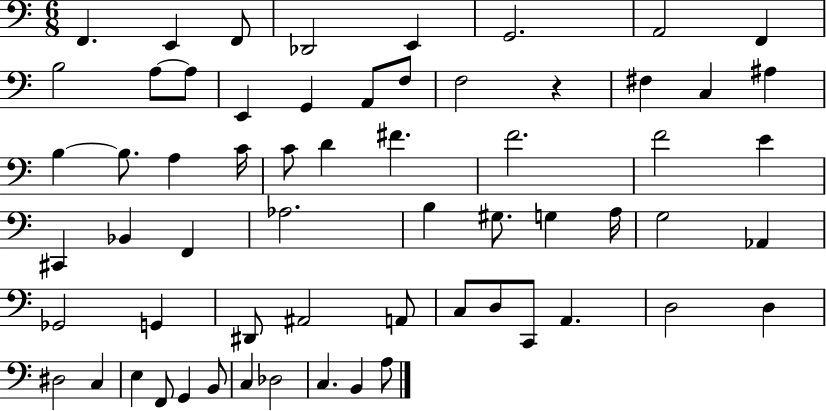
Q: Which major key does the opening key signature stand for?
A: C major